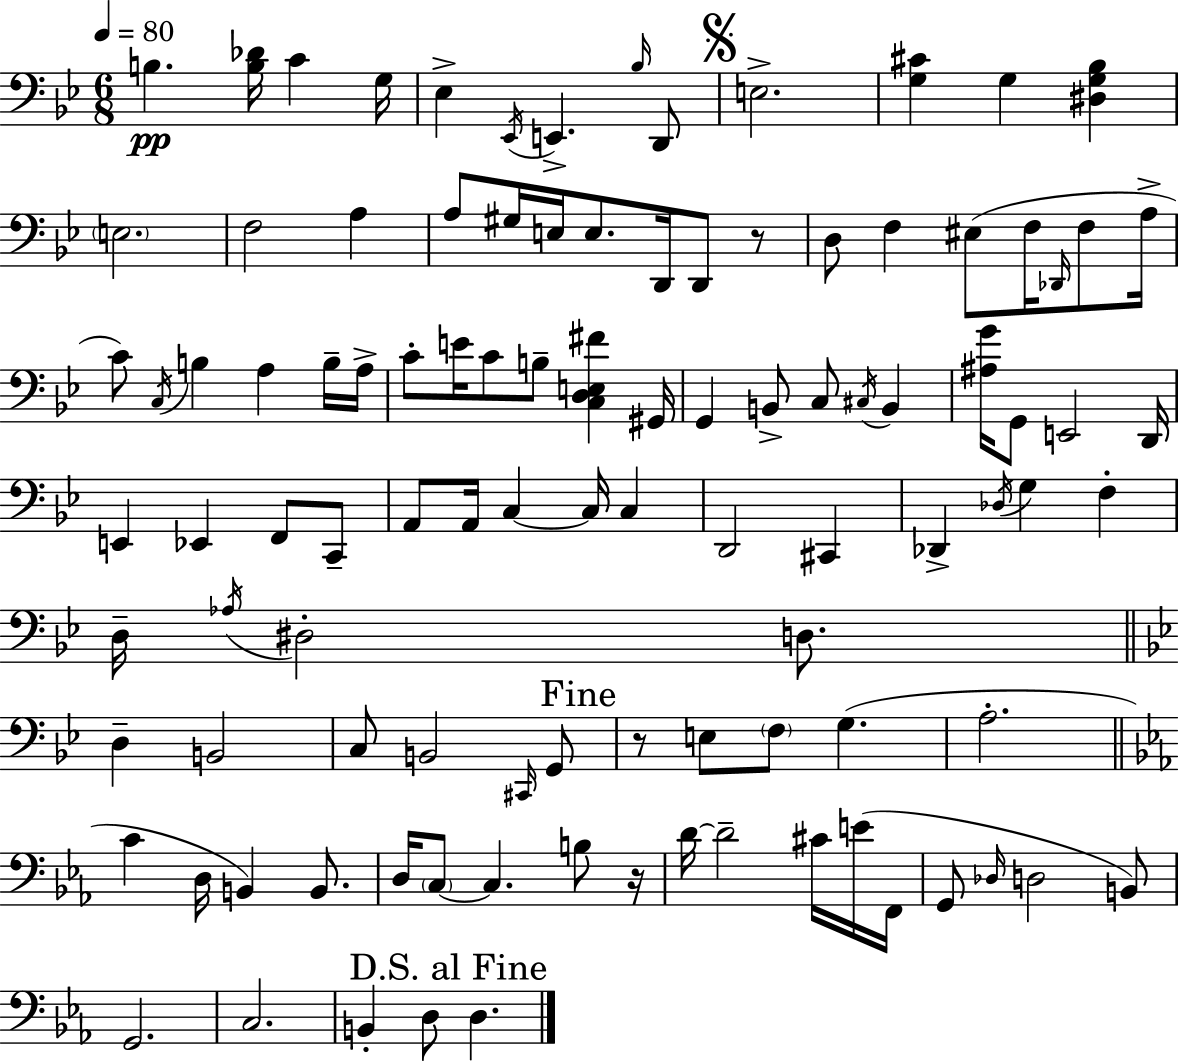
B3/q. [B3,Db4]/s C4/q G3/s Eb3/q {Eb2/s} E2/q. {Bb3/s} D2/e E3/h. [G3,C#4]/q G3/q [D#3,G3,Bb3]/q E3/h. F3/h A3/q A3/e G#3/s E3/s E3/e. D2/s D2/e R/e D3/e F3/q E#3/e F3/s {Db2/s} F3/e A3/s C4/e {C3/s} B3/q A3/q B3/s A3/s C4/e E4/s C4/e B3/e [C3,D3,E3,F#4]/q G#2/s G2/q B2/e C3/e {C#3/s} B2/q [A#3,G4]/s G2/e E2/h D2/s E2/q Eb2/q F2/e C2/e A2/e A2/s C3/q C3/s C3/q D2/h C#2/q Db2/q {Db3/s} G3/q F3/q D3/s {Ab3/s} D#3/h D3/e. D3/q B2/h C3/e B2/h {C#2/s} G2/e R/e E3/e F3/e G3/q. A3/h. C4/q D3/s B2/q B2/e. D3/s C3/e C3/q. B3/e R/s D4/s D4/h C#4/s E4/s F2/s G2/e {Db3/s} D3/h B2/e G2/h. C3/h. B2/q D3/e D3/q.